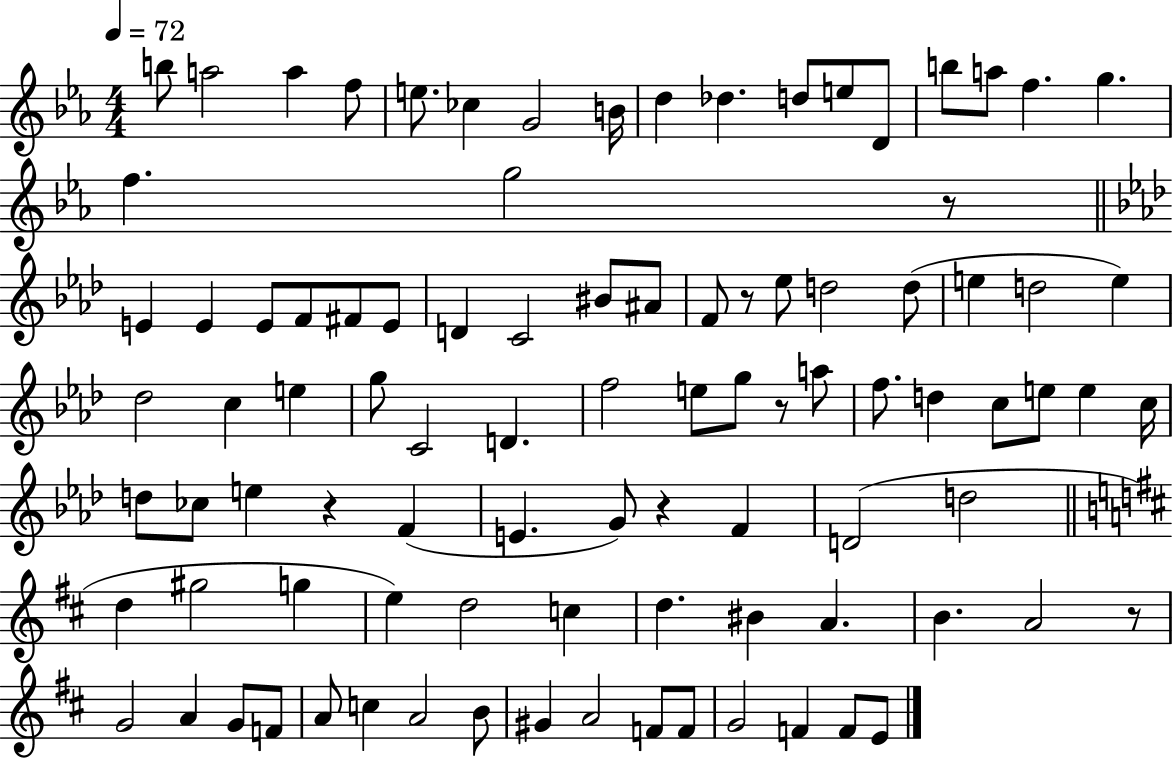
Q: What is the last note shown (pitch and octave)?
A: E4